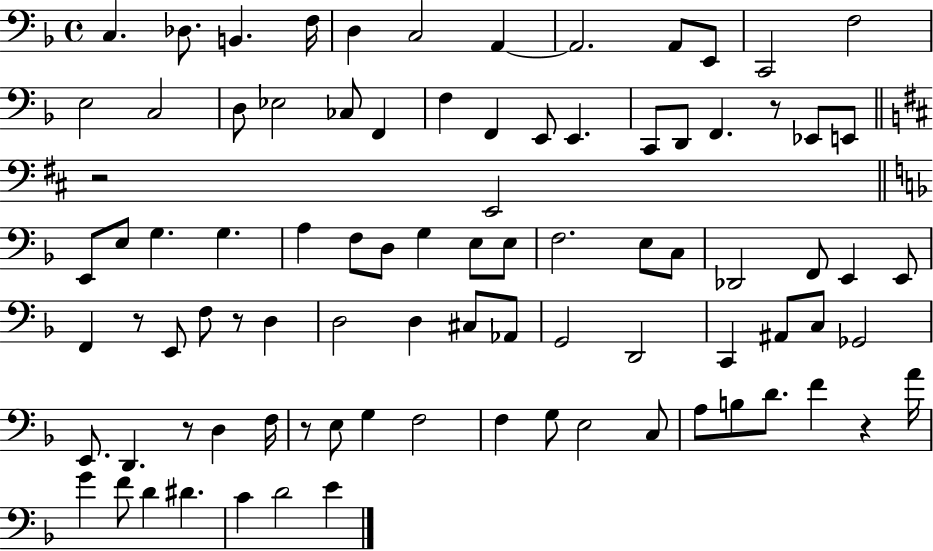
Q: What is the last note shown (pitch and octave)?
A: E4